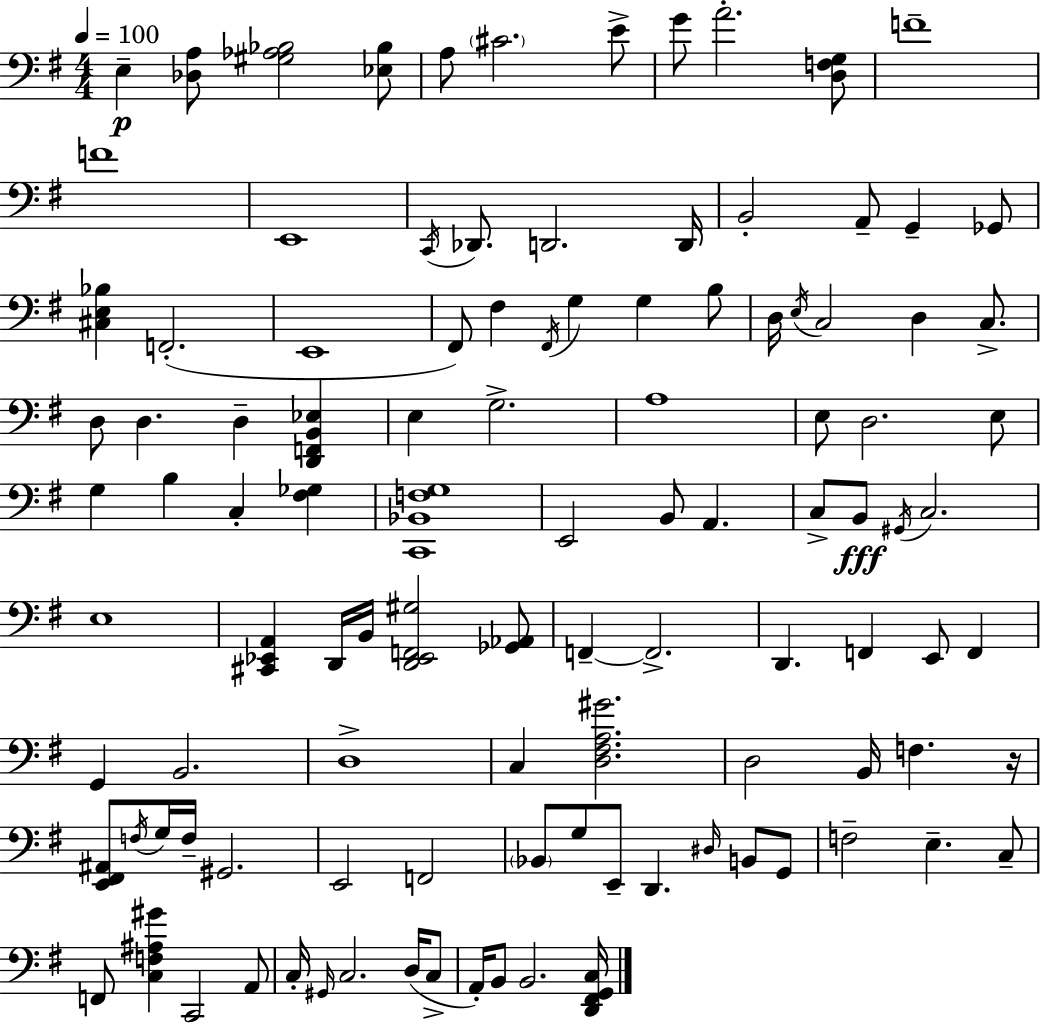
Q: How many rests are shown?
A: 1